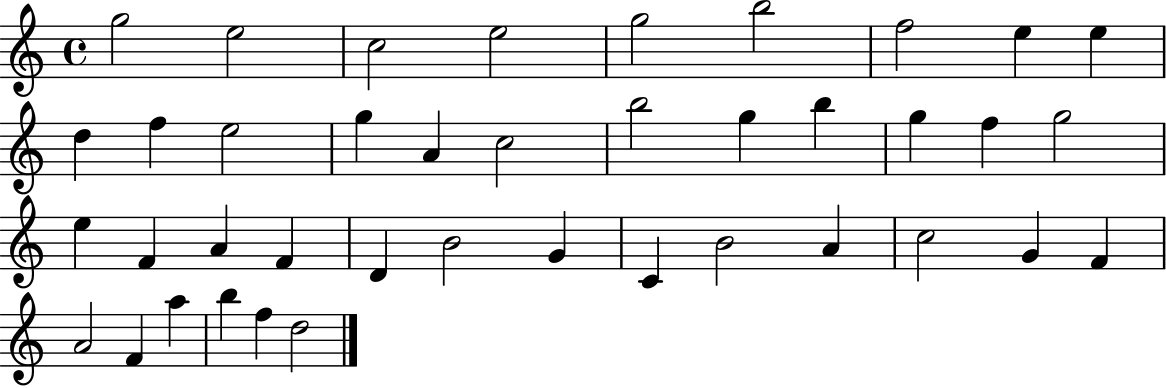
X:1
T:
M:C
L:1/8
K:C
g4 e4 | c4 e4 | g4 b4 | f4 e2 e2 |
d2 f2 e4 | g2 A2 c4 | b4 g2 b2 | g2 f2 g4 |
e2 F2 A2 F2 | D2 B4 G2 | C2 B4 A2 | c4 G2 F2 |
A4 F2 a2 | b2 f2 d4 |]